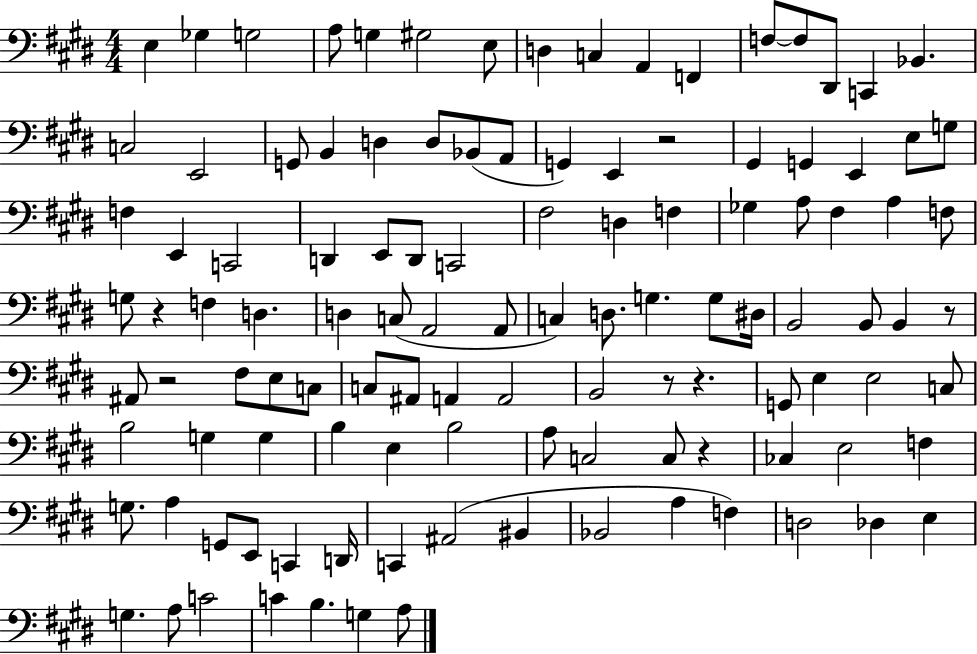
E3/q Gb3/q G3/h A3/e G3/q G#3/h E3/e D3/q C3/q A2/q F2/q F3/e F3/e D#2/e C2/q Bb2/q. C3/h E2/h G2/e B2/q D3/q D3/e Bb2/e A2/e G2/q E2/q R/h G#2/q G2/q E2/q E3/e G3/e F3/q E2/q C2/h D2/q E2/e D2/e C2/h F#3/h D3/q F3/q Gb3/q A3/e F#3/q A3/q F3/e G3/e R/q F3/q D3/q. D3/q C3/e A2/h A2/e C3/q D3/e. G3/q. G3/e D#3/s B2/h B2/e B2/q R/e A#2/e R/h F#3/e E3/e C3/e C3/e A#2/e A2/q A2/h B2/h R/e R/q. G2/e E3/q E3/h C3/e B3/h G3/q G3/q B3/q E3/q B3/h A3/e C3/h C3/e R/q Cb3/q E3/h F3/q G3/e. A3/q G2/e E2/e C2/q D2/s C2/q A#2/h B#2/q Bb2/h A3/q F3/q D3/h Db3/q E3/q G3/q. A3/e C4/h C4/q B3/q. G3/q A3/e